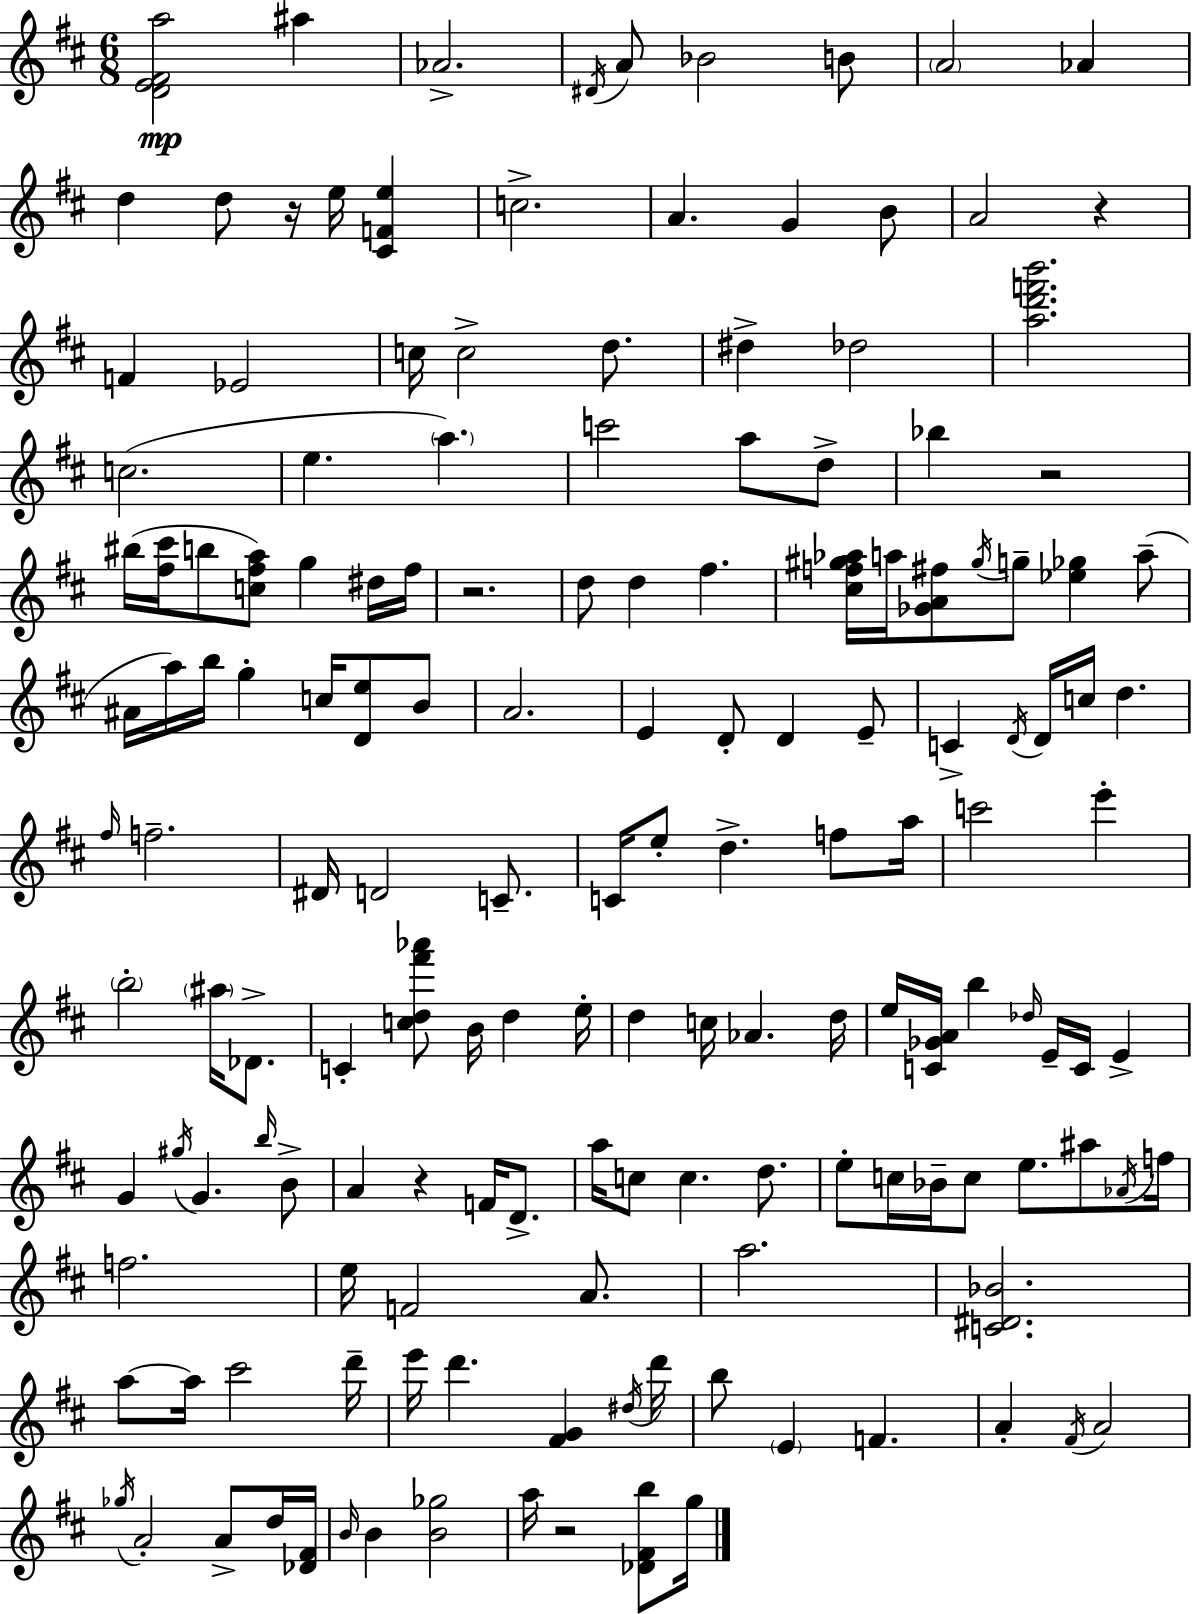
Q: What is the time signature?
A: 6/8